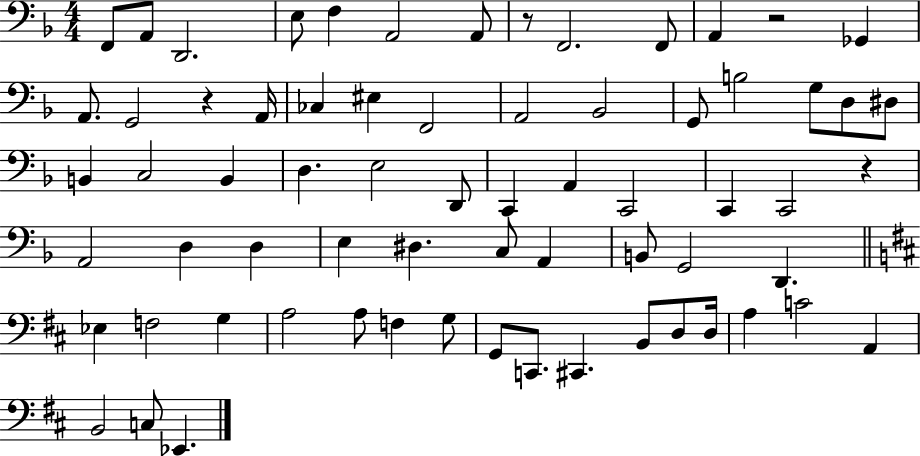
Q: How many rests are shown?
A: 4